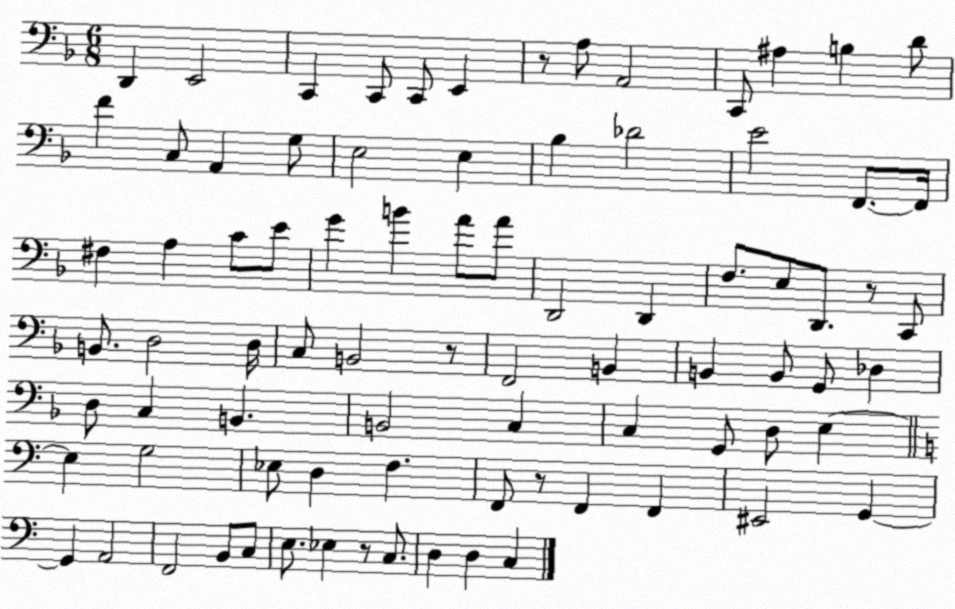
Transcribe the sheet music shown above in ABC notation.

X:1
T:
M:6/8
L:1/8
K:F clef=bass
D,,2 E,,4 | C,,2 C,, C,, E,,2 | z A, A,,4 | C,, ^A,2 =B,2 D |
F2 C, A,,2 G, | E,4 E,2 | B,2 _D4 | E4 F,,3/2- F,,/2 |
^F,2 A,2 C E | G2 =B2 A A | D,,4 D,,2 | F,3/2 E, D,,3/2 z C,, |
=B,,3/2 D,4 D,/2 | C, =B,,4 z | F,,4 =B,,2 | =B,,2 =B,, G,, _D,2 |
D, C,2 =B,,3 | =B,,4 C,2 | C,2 G,, D, E,2- ||
K:C clef=bass
E,2 G,4 | _E, D,2 F,3 | F,, z F,,2 F,,2 | ^E,,4 G,,2- |
G,,2 A,,4 | F,,4 B,, C, | E,3/2 _E,2 z C,3/2 | D,2 D,2 C,2 |]